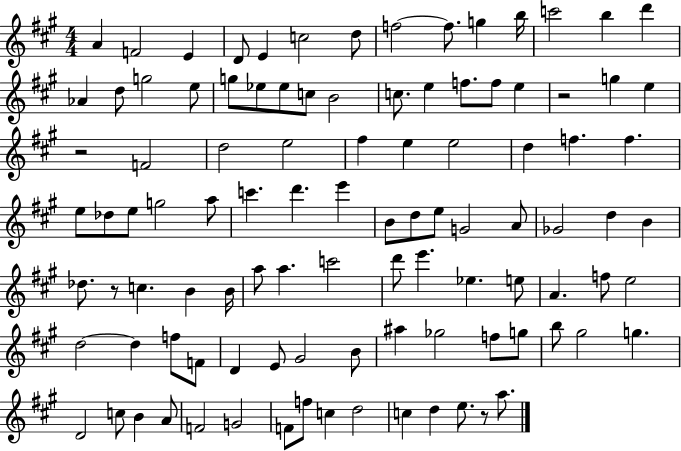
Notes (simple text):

A4/q F4/h E4/q D4/e E4/q C5/h D5/e F5/h F5/e. G5/q B5/s C6/h B5/q D6/q Ab4/q D5/e G5/h E5/e G5/e Eb5/e Eb5/e C5/e B4/h C5/e. E5/q F5/e. F5/e E5/q R/h G5/q E5/q R/h F4/h D5/h E5/h F#5/q E5/q E5/h D5/q F5/q. F5/q. E5/e Db5/e E5/e G5/h A5/e C6/q. D6/q. E6/q B4/e D5/e E5/e G4/h A4/e Gb4/h D5/q B4/q Db5/e. R/e C5/q. B4/q B4/s A5/e A5/q. C6/h D6/e E6/q. Eb5/q. E5/e A4/q. F5/e E5/h D5/h D5/q F5/e F4/e D4/q E4/e G#4/h B4/e A#5/q Gb5/h F5/e G5/e B5/e G#5/h G5/q. D4/h C5/e B4/q A4/e F4/h G4/h F4/e F5/e C5/q D5/h C5/q D5/q E5/e. R/e A5/e.